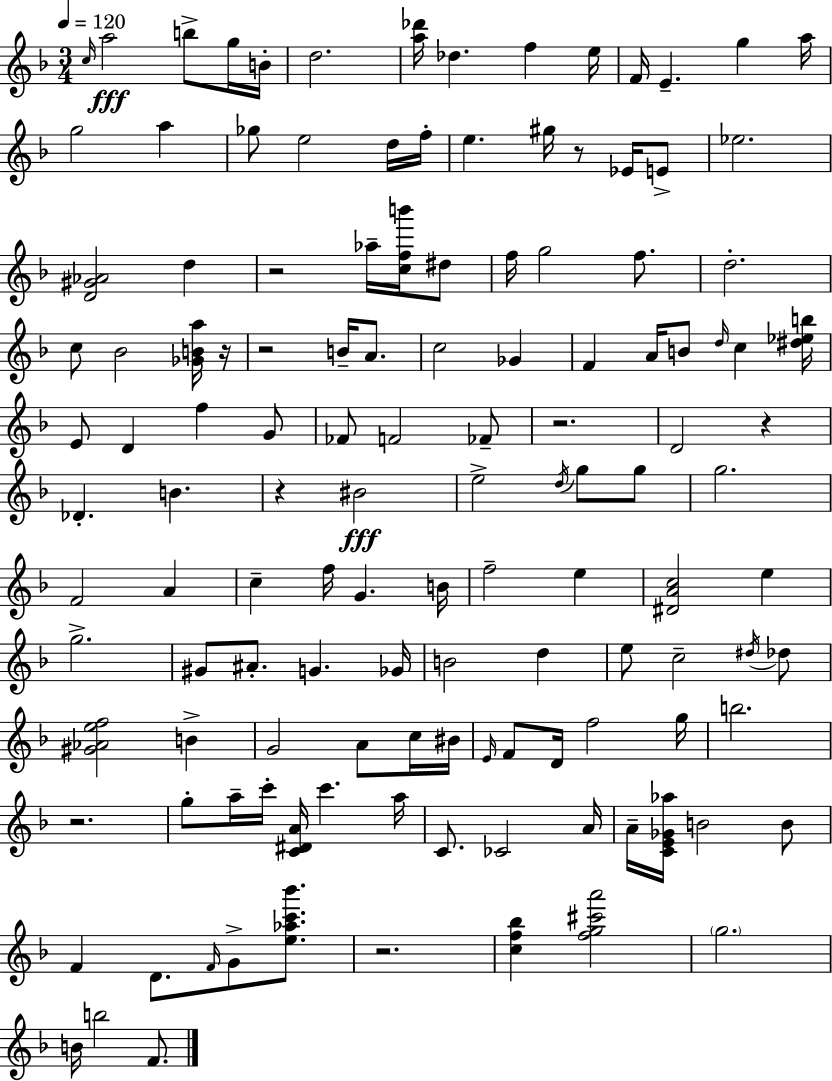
{C5/s} A5/h B5/e G5/s B4/s D5/h. [A5,Db6]/s Db5/q. F5/q E5/s F4/s E4/q. G5/q A5/s G5/h A5/q Gb5/e E5/h D5/s F5/s E5/q. G#5/s R/e Eb4/s E4/e Eb5/h. [D4,G#4,Ab4]/h D5/q R/h Ab5/s [C5,F5,B6]/s D#5/e F5/s G5/h F5/e. D5/h. C5/e Bb4/h [Gb4,B4,A5]/s R/s R/h B4/s A4/e. C5/h Gb4/q F4/q A4/s B4/e {D5/s} C5/q [D#5,Eb5,B5]/s E4/e D4/q F5/q G4/e Fb4/e F4/h Fb4/e R/h. D4/h R/q Db4/q. B4/q. R/q B#4/h E5/h {D5/s} G5/e G5/e G5/h. F4/h A4/q C5/q F5/s G4/q. B4/s F5/h E5/q [D#4,A4,C5]/h E5/q G5/h. G#4/e A#4/e. G4/q. Gb4/s B4/h D5/q E5/e C5/h {D#5/s} Db5/e [G#4,Ab4,E5,F5]/h B4/q G4/h A4/e C5/s B#4/s {E4/s} F4/e D4/s F5/h G5/s B5/h. R/h. G5/e A5/s C6/s [C4,D#4,A4]/s C6/q. A5/s C4/e. Cb4/h A4/s A4/s [C4,E4,Gb4,Ab5]/s B4/h B4/e F4/q D4/e. {F4/s} G4/e [E5,Ab5,C6,Bb6]/e. R/h. [C5,F5,Bb5]/q [F5,G5,C#6,A6]/h G5/h. B4/s B5/h F4/e.